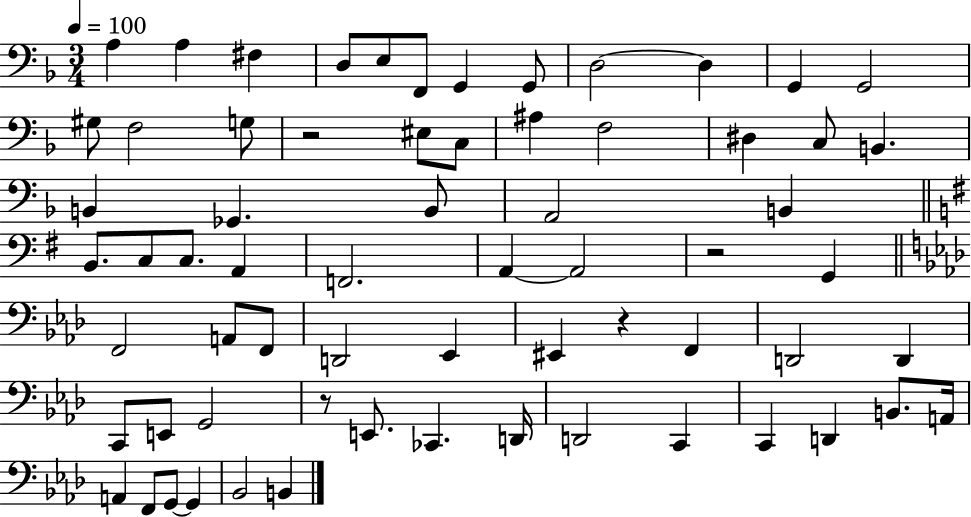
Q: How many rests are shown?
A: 4